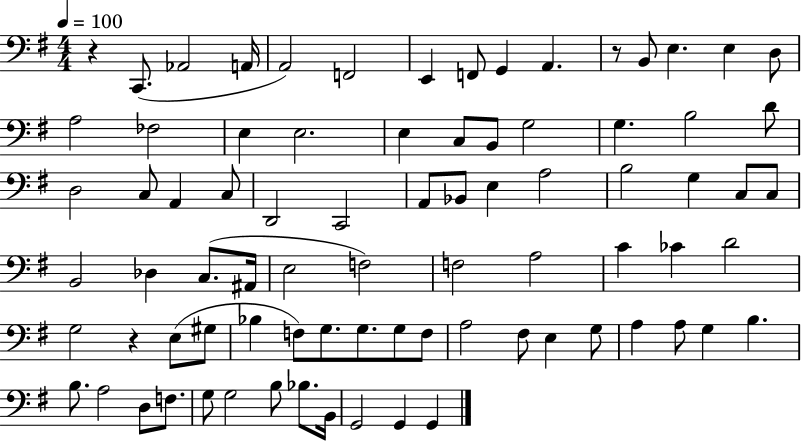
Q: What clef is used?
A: bass